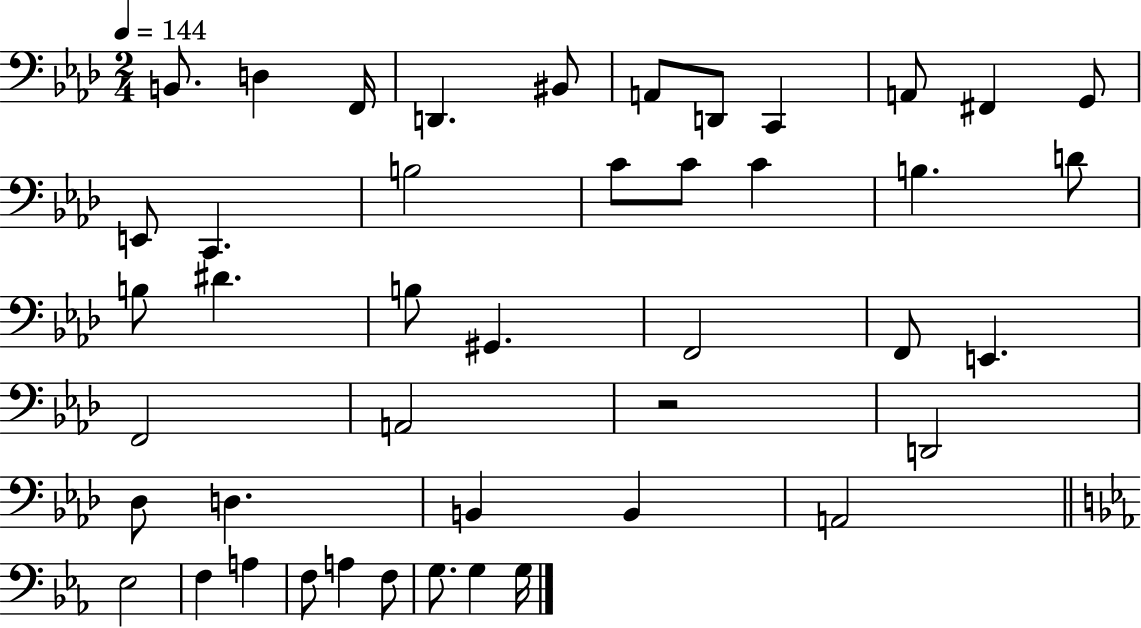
B2/e. D3/q F2/s D2/q. B#2/e A2/e D2/e C2/q A2/e F#2/q G2/e E2/e C2/q. B3/h C4/e C4/e C4/q B3/q. D4/e B3/e D#4/q. B3/e G#2/q. F2/h F2/e E2/q. F2/h A2/h R/h D2/h Db3/e D3/q. B2/q B2/q A2/h Eb3/h F3/q A3/q F3/e A3/q F3/e G3/e. G3/q G3/s